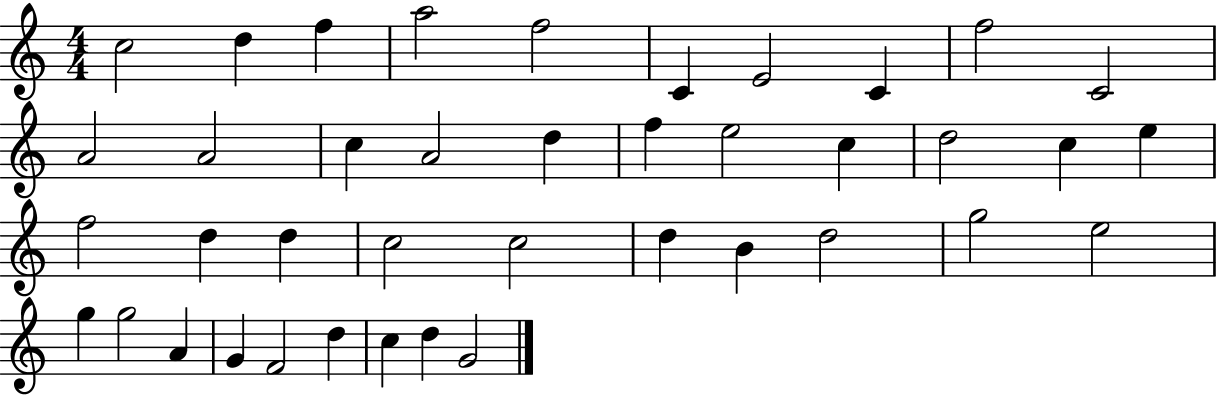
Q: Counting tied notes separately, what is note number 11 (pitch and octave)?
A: A4